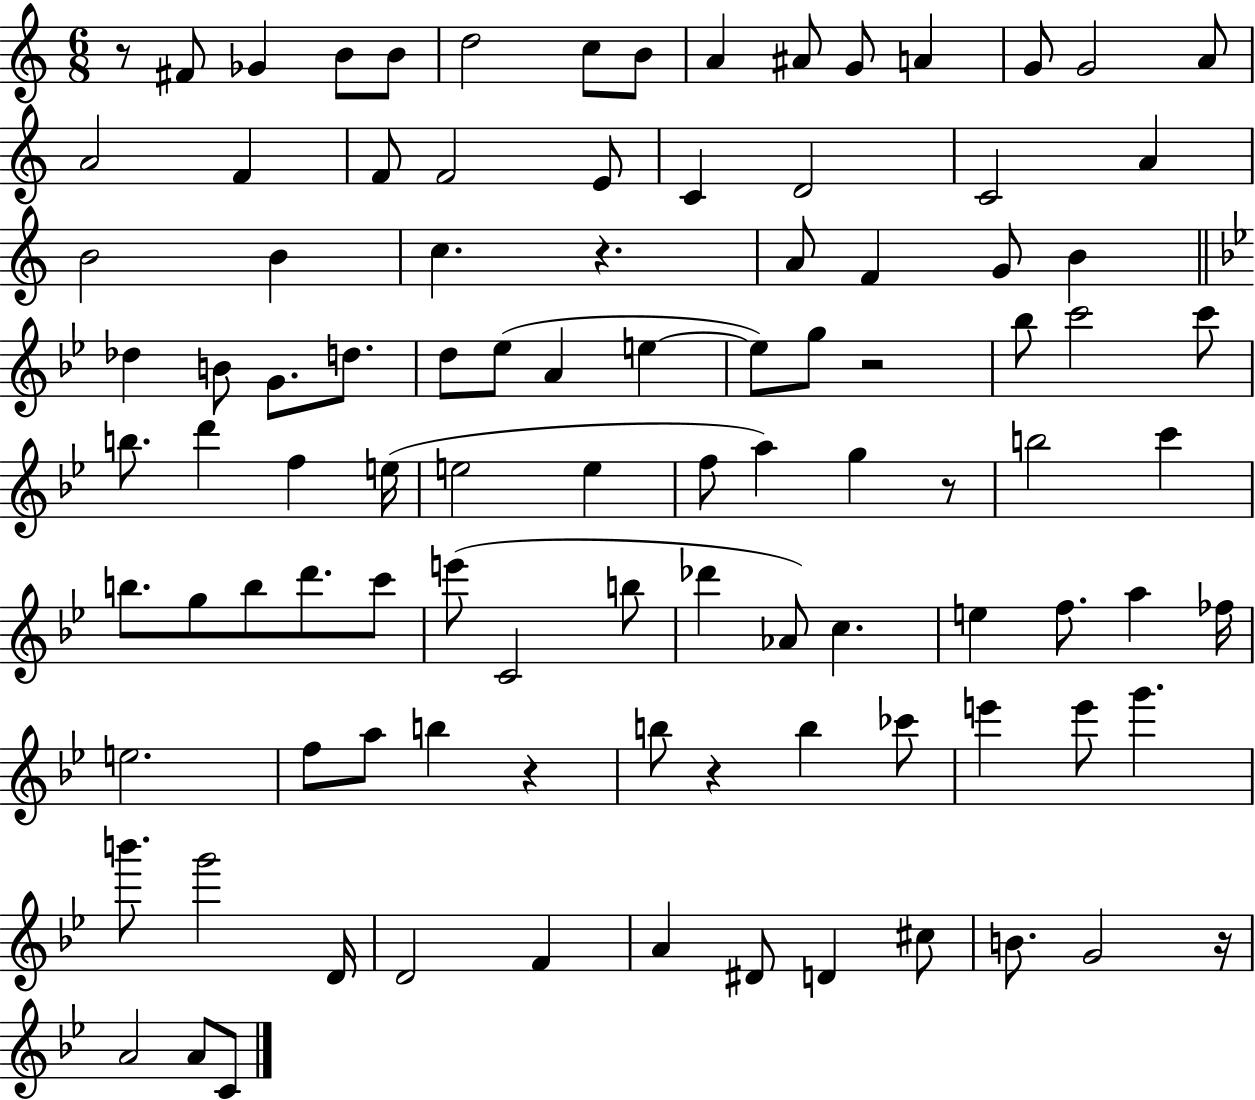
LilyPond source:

{
  \clef treble
  \numericTimeSignature
  \time 6/8
  \key c \major
  r8 fis'8 ges'4 b'8 b'8 | d''2 c''8 b'8 | a'4 ais'8 g'8 a'4 | g'8 g'2 a'8 | \break a'2 f'4 | f'8 f'2 e'8 | c'4 d'2 | c'2 a'4 | \break b'2 b'4 | c''4. r4. | a'8 f'4 g'8 b'4 | \bar "||" \break \key bes \major des''4 b'8 g'8. d''8. | d''8 ees''8( a'4 e''4~ | e''8) g''8 r2 | bes''8 c'''2 c'''8 | \break b''8. d'''4 f''4 e''16( | e''2 e''4 | f''8 a''4) g''4 r8 | b''2 c'''4 | \break b''8. g''8 b''8 d'''8. c'''8 | e'''8( c'2 b''8 | des'''4 aes'8) c''4. | e''4 f''8. a''4 fes''16 | \break e''2. | f''8 a''8 b''4 r4 | b''8 r4 b''4 ces'''8 | e'''4 e'''8 g'''4. | \break b'''8. g'''2 d'16 | d'2 f'4 | a'4 dis'8 d'4 cis''8 | b'8. g'2 r16 | \break a'2 a'8 c'8 | \bar "|."
}